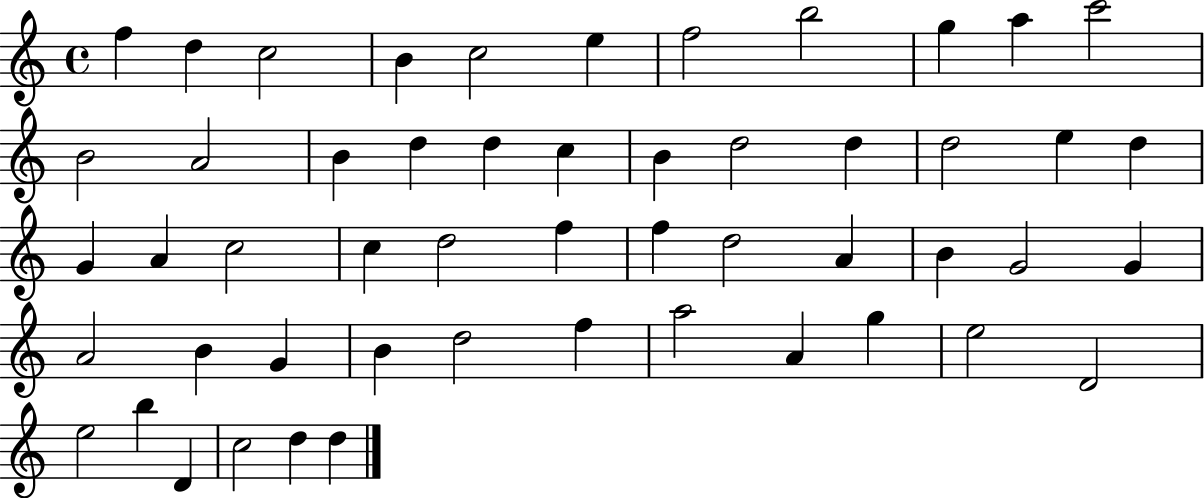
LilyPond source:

{
  \clef treble
  \time 4/4
  \defaultTimeSignature
  \key c \major
  f''4 d''4 c''2 | b'4 c''2 e''4 | f''2 b''2 | g''4 a''4 c'''2 | \break b'2 a'2 | b'4 d''4 d''4 c''4 | b'4 d''2 d''4 | d''2 e''4 d''4 | \break g'4 a'4 c''2 | c''4 d''2 f''4 | f''4 d''2 a'4 | b'4 g'2 g'4 | \break a'2 b'4 g'4 | b'4 d''2 f''4 | a''2 a'4 g''4 | e''2 d'2 | \break e''2 b''4 d'4 | c''2 d''4 d''4 | \bar "|."
}